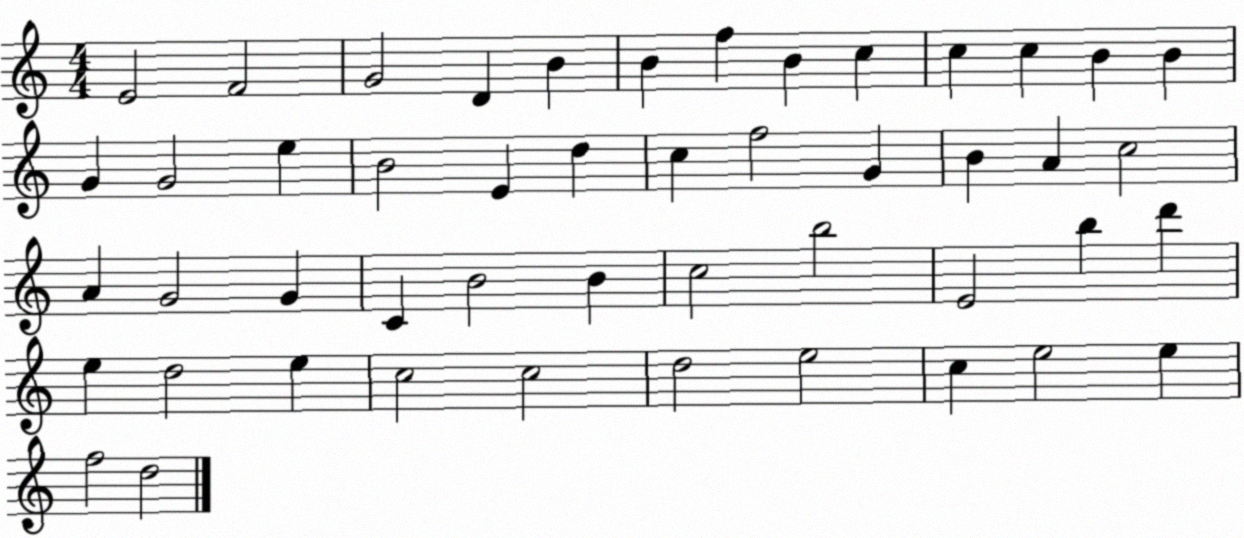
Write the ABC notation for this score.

X:1
T:
M:4/4
L:1/8
K:C
E4 F4 | G4 D2 B2 | B2 f2 B2 c2 | c2 c2 B2 B2 |
G2 G4 e2 | B4 E2 d2 | c2 f4 G2 | B2 A2 c4 |
A2 G4 G2 | C2 B4 B2 | c4 b4 | E4 b2 d'2 |
e2 d4 e2 | c4 c4 | d4 e4 | c2 e4 e2 |
f4 d4 |]